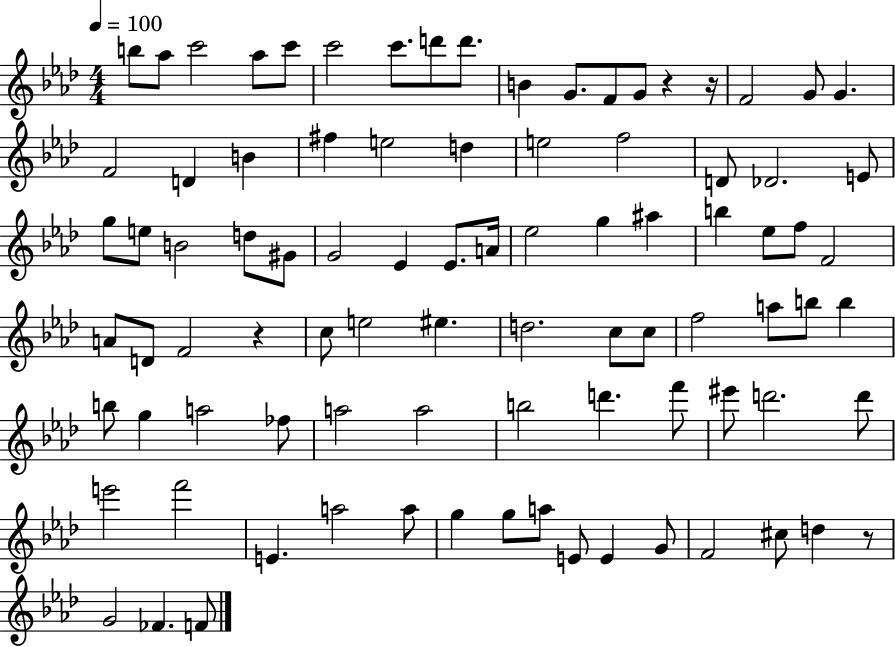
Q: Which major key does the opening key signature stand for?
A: Ab major